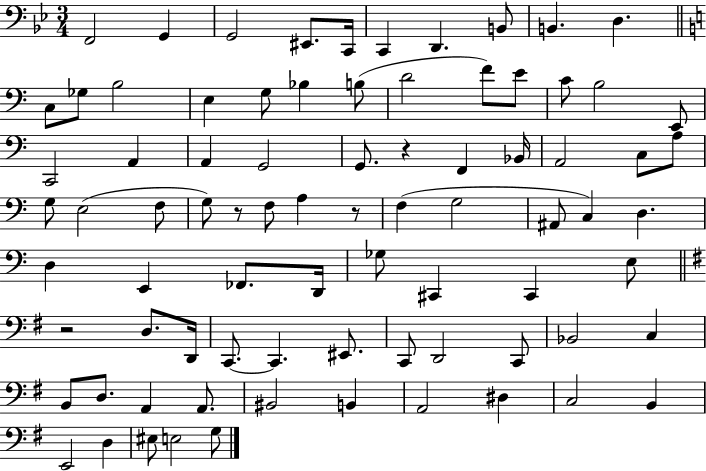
X:1
T:
M:3/4
L:1/8
K:Bb clef=bass
F,,4 G,,2 | G,,4 ^E,,3/2 C,,/2 | C,,2 D,,3 =B,, | =B,,3 D,3 ||
K:C clef=bass
C, _G, B,4 | E,2 G, _B,2 (=B, | D4 F) E | C B,4 E,, |
C,,4 A,,2 | A,,2 G,,4 | G,,3/2 z2 F,,2 _B,,/2 | A,,4 C, A, |
G, (E,4 F, | G,) z F, A,2 z | (F,2 G,4 | ^A,, C,2) D,3 |
D,2 E,,2 _F,,3/2 D,,/2 | _G, ^C,,2 ^C,,2 E, ||
K:G clef=bass
z4 D,3/2 D,,/2 | C,,3/2- C,,3 ^E,,3/2 | C,, D,,4 C,, | _B,,4 C,2 |
B,, D,3/2 A,,2 A,,3/2 | ^B,,4 =B,,2 | A,,4 ^D,2 | C,4 B,,2 |
E,,4 D,2 | ^E, =E,4 G, |]